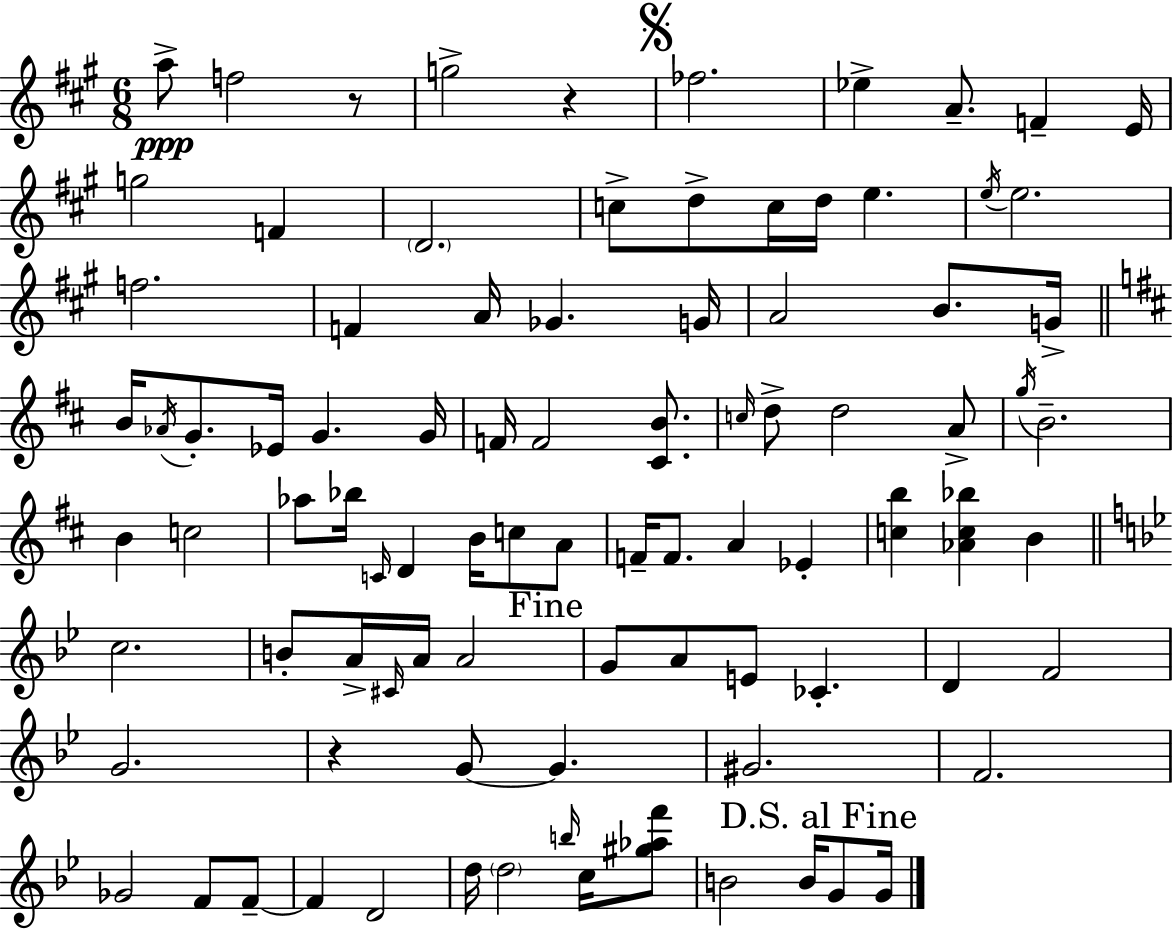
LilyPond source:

{
  \clef treble
  \numericTimeSignature
  \time 6/8
  \key a \major
  a''8->\ppp f''2 r8 | g''2-> r4 | \mark \markup { \musicglyph "scripts.segno" } fes''2. | ees''4-> a'8.-- f'4-- e'16 | \break g''2 f'4 | \parenthesize d'2. | c''8-> d''8-> c''16 d''16 e''4. | \acciaccatura { e''16 } e''2. | \break f''2. | f'4 a'16 ges'4. g'16 | a'2 b'8. g'16-> | \bar "||" \break \key d \major b'16 \acciaccatura { aes'16 } g'8.-. ees'16 g'4. g'16 | f'16 f'2 <cis' b'>8. | \grace { c''16 } d''8-> d''2 a'8-> | \acciaccatura { g''16 } b'2.-- | \break b'4 c''2 | aes''8 bes''16 \grace { c'16 } d'4 b'16 c''8 a'8 | f'16-- f'8. a'4 ees'4-. | <c'' b''>4 <aes' c'' bes''>4 b'4 | \break \bar "||" \break \key bes \major c''2. | b'8-. a'16-> \grace { cis'16 } a'16 a'2 | \once \override Score.RehearsalMark.break-visibility = #begin-of-line-invisible \once \override Score.RehearsalMark.self-alignment-X = #RIGHT \mark "Fine" g'8 a'8 e'8 ces'4.-. | d'4 f'2 | \break g'2. | r4 g'8~ g'4. | gis'2. | f'2. | \break ges'2 f'8 f'8--~ | f'4 d'2 | d''16 \parenthesize d''2 \grace { b''16 } c''16 <gis'' aes'' f'''>8 | b'2 b'16 g'8 g'16 | \break \once \override Score.RehearsalMark.break-visibility = #begin-of-line-invisible \once \override Score.RehearsalMark.self-alignment-X = #RIGHT \mark "D.S. al Fine" \bar "|."
}